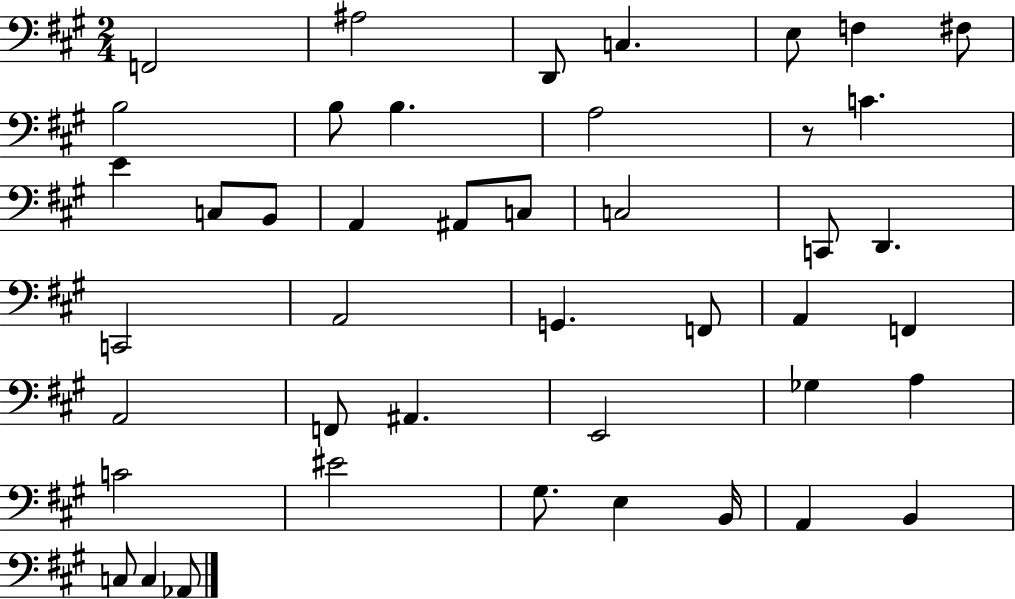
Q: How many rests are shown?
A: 1